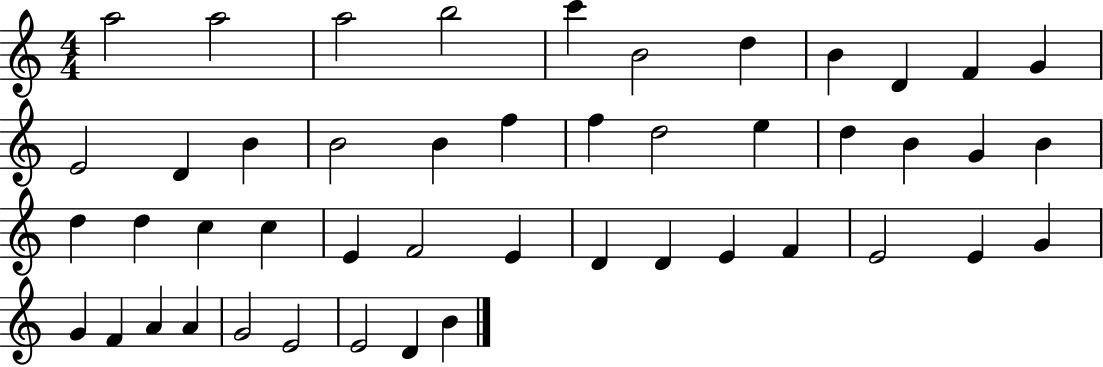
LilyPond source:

{
  \clef treble
  \numericTimeSignature
  \time 4/4
  \key c \major
  a''2 a''2 | a''2 b''2 | c'''4 b'2 d''4 | b'4 d'4 f'4 g'4 | \break e'2 d'4 b'4 | b'2 b'4 f''4 | f''4 d''2 e''4 | d''4 b'4 g'4 b'4 | \break d''4 d''4 c''4 c''4 | e'4 f'2 e'4 | d'4 d'4 e'4 f'4 | e'2 e'4 g'4 | \break g'4 f'4 a'4 a'4 | g'2 e'2 | e'2 d'4 b'4 | \bar "|."
}